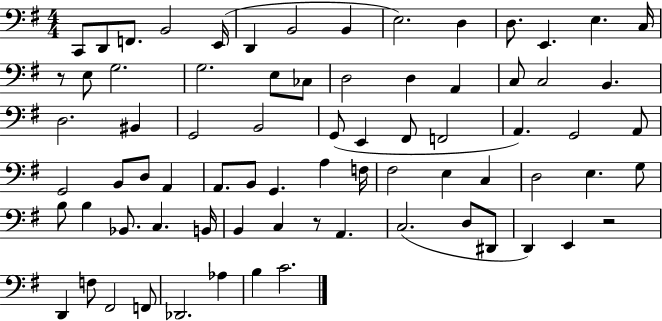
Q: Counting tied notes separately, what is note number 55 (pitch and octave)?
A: C3